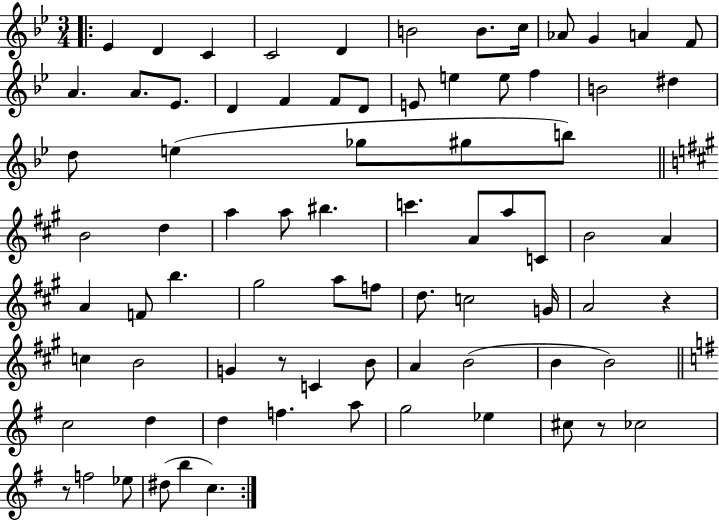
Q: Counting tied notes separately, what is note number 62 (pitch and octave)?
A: D5